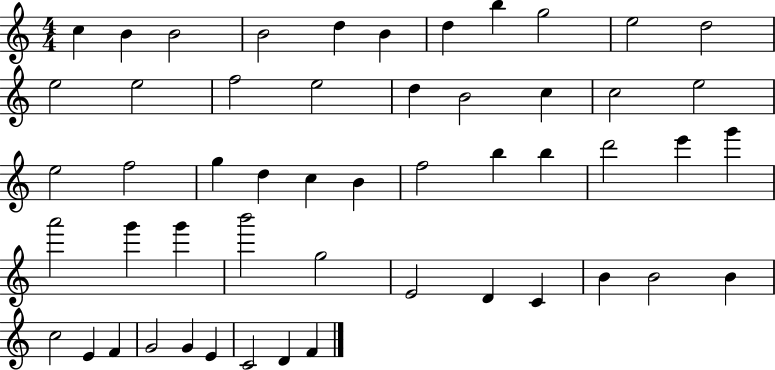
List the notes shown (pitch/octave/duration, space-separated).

C5/q B4/q B4/h B4/h D5/q B4/q D5/q B5/q G5/h E5/h D5/h E5/h E5/h F5/h E5/h D5/q B4/h C5/q C5/h E5/h E5/h F5/h G5/q D5/q C5/q B4/q F5/h B5/q B5/q D6/h E6/q G6/q A6/h G6/q G6/q B6/h G5/h E4/h D4/q C4/q B4/q B4/h B4/q C5/h E4/q F4/q G4/h G4/q E4/q C4/h D4/q F4/q